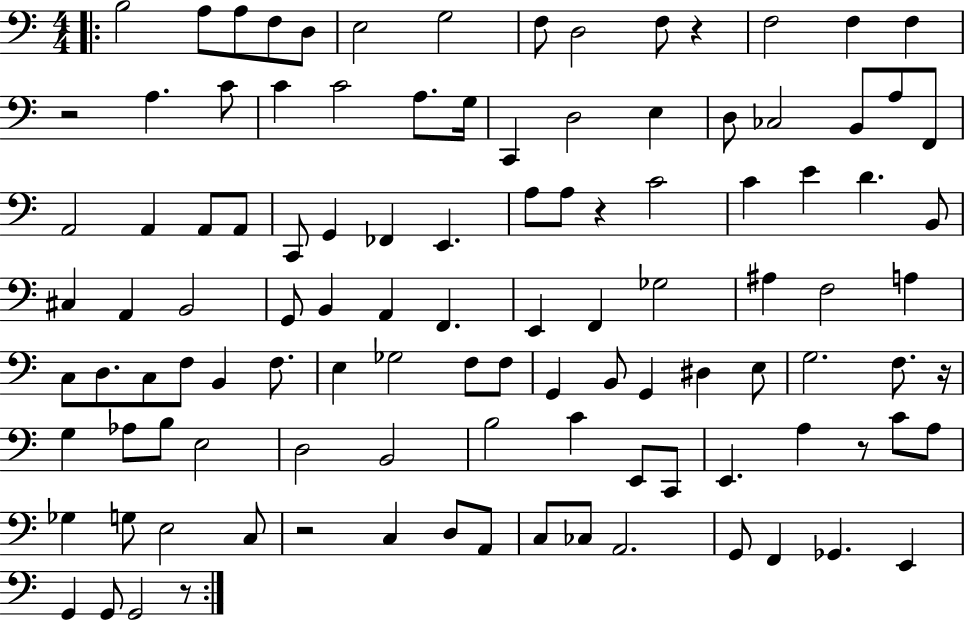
{
  \clef bass
  \numericTimeSignature
  \time 4/4
  \key c \major
  \repeat volta 2 { \bar ".|:" b2 a8 a8 f8 d8 | e2 g2 | f8 d2 f8 r4 | f2 f4 f4 | \break r2 a4. c'8 | c'4 c'2 a8. g16 | c,4 d2 e4 | d8 ces2 b,8 a8 f,8 | \break a,2 a,4 a,8 a,8 | c,8 g,4 fes,4 e,4. | a8 a8 r4 c'2 | c'4 e'4 d'4. b,8 | \break cis4 a,4 b,2 | g,8 b,4 a,4 f,4. | e,4 f,4 ges2 | ais4 f2 a4 | \break c8 d8. c8 f8 b,4 f8. | e4 ges2 f8 f8 | g,4 b,8 g,4 dis4 e8 | g2. f8. r16 | \break g4 aes8 b8 e2 | d2 b,2 | b2 c'4 e,8 c,8 | e,4. a4 r8 c'8 a8 | \break ges4 g8 e2 c8 | r2 c4 d8 a,8 | c8 ces8 a,2. | g,8 f,4 ges,4. e,4 | \break g,4 g,8 g,2 r8 | }
}